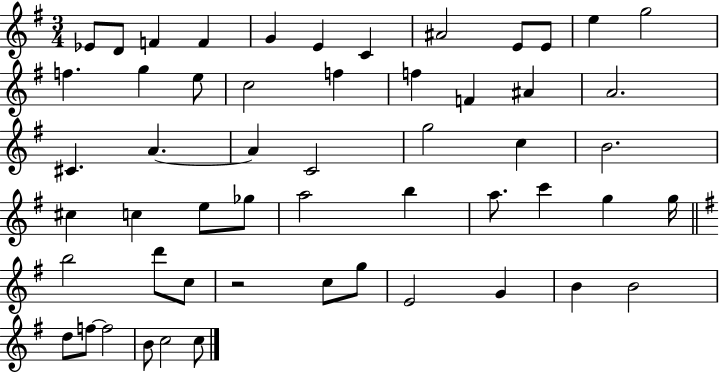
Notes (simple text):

Eb4/e D4/e F4/q F4/q G4/q E4/q C4/q A#4/h E4/e E4/e E5/q G5/h F5/q. G5/q E5/e C5/h F5/q F5/q F4/q A#4/q A4/h. C#4/q. A4/q. A4/q C4/h G5/h C5/q B4/h. C#5/q C5/q E5/e Gb5/e A5/h B5/q A5/e. C6/q G5/q G5/s B5/h D6/e C5/e R/h C5/e G5/e E4/h G4/q B4/q B4/h D5/e F5/e F5/h B4/e C5/h C5/e